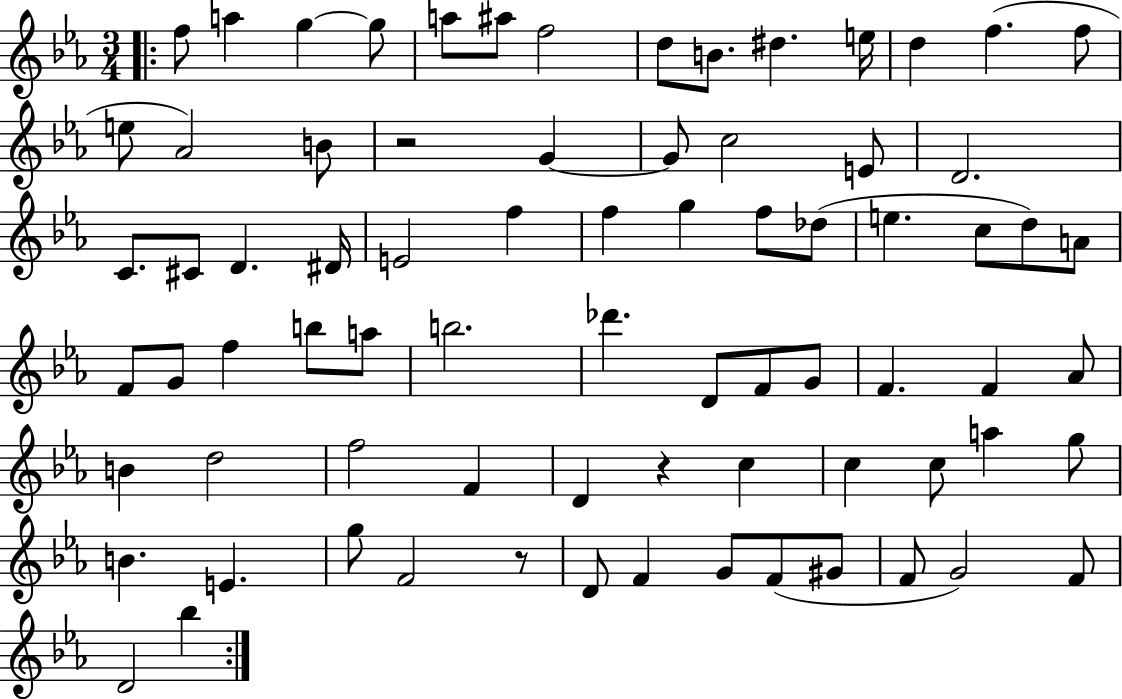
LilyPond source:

{
  \clef treble
  \numericTimeSignature
  \time 3/4
  \key ees \major
  \repeat volta 2 { \bar ".|:" f''8 a''4 g''4~ g''8 | a''8 ais''8 f''2 | d''8 b'8. dis''4. e''16 | d''4 f''4.( f''8 | \break e''8 aes'2) b'8 | r2 g'4~ | g'8 c''2 e'8 | d'2. | \break c'8. cis'8 d'4. dis'16 | e'2 f''4 | f''4 g''4 f''8 des''8( | e''4. c''8 d''8) a'8 | \break f'8 g'8 f''4 b''8 a''8 | b''2. | des'''4. d'8 f'8 g'8 | f'4. f'4 aes'8 | \break b'4 d''2 | f''2 f'4 | d'4 r4 c''4 | c''4 c''8 a''4 g''8 | \break b'4. e'4. | g''8 f'2 r8 | d'8 f'4 g'8 f'8( gis'8 | f'8 g'2) f'8 | \break d'2 bes''4 | }
}